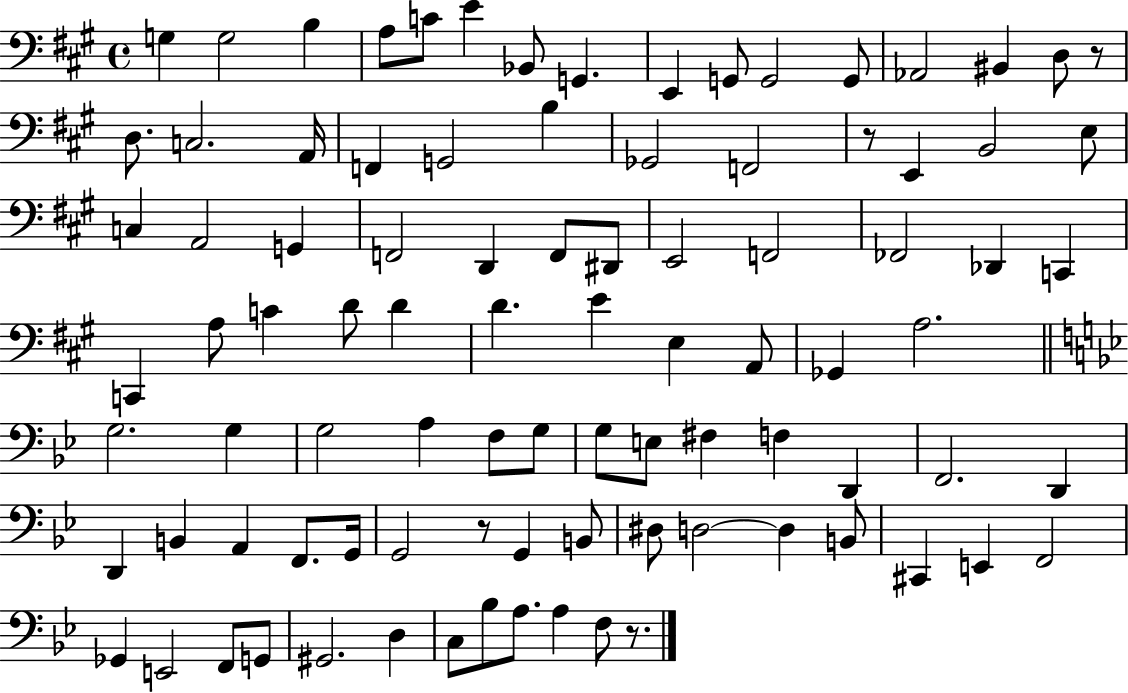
{
  \clef bass
  \time 4/4
  \defaultTimeSignature
  \key a \major
  g4 g2 b4 | a8 c'8 e'4 bes,8 g,4. | e,4 g,8 g,2 g,8 | aes,2 bis,4 d8 r8 | \break d8. c2. a,16 | f,4 g,2 b4 | ges,2 f,2 | r8 e,4 b,2 e8 | \break c4 a,2 g,4 | f,2 d,4 f,8 dis,8 | e,2 f,2 | fes,2 des,4 c,4 | \break c,4 a8 c'4 d'8 d'4 | d'4. e'4 e4 a,8 | ges,4 a2. | \bar "||" \break \key bes \major g2. g4 | g2 a4 f8 g8 | g8 e8 fis4 f4 d,4 | f,2. d,4 | \break d,4 b,4 a,4 f,8. g,16 | g,2 r8 g,4 b,8 | dis8 d2~ d4 b,8 | cis,4 e,4 f,2 | \break ges,4 e,2 f,8 g,8 | gis,2. d4 | c8 bes8 a8. a4 f8 r8. | \bar "|."
}